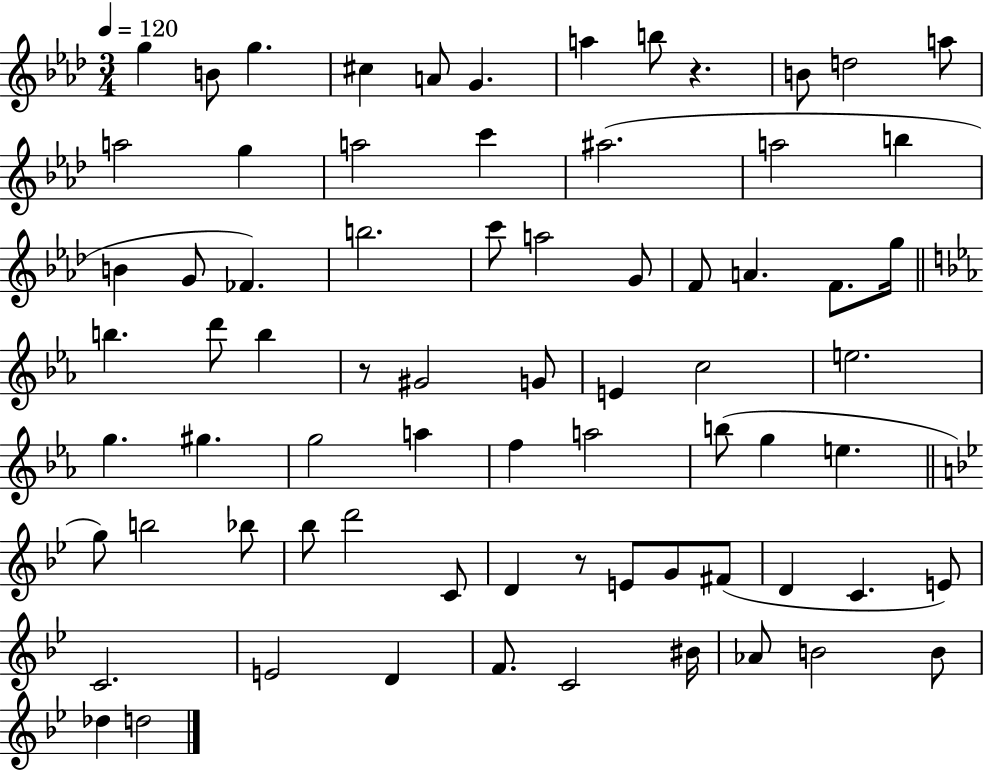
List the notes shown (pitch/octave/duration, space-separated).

G5/q B4/e G5/q. C#5/q A4/e G4/q. A5/q B5/e R/q. B4/e D5/h A5/e A5/h G5/q A5/h C6/q A#5/h. A5/h B5/q B4/q G4/e Fb4/q. B5/h. C6/e A5/h G4/e F4/e A4/q. F4/e. G5/s B5/q. D6/e B5/q R/e G#4/h G4/e E4/q C5/h E5/h. G5/q. G#5/q. G5/h A5/q F5/q A5/h B5/e G5/q E5/q. G5/e B5/h Bb5/e Bb5/e D6/h C4/e D4/q R/e E4/e G4/e F#4/e D4/q C4/q. E4/e C4/h. E4/h D4/q F4/e. C4/h B#4/s Ab4/e B4/h B4/e Db5/q D5/h